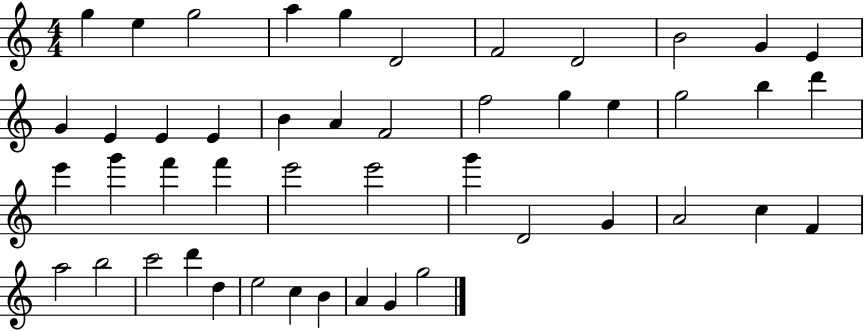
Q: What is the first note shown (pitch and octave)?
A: G5